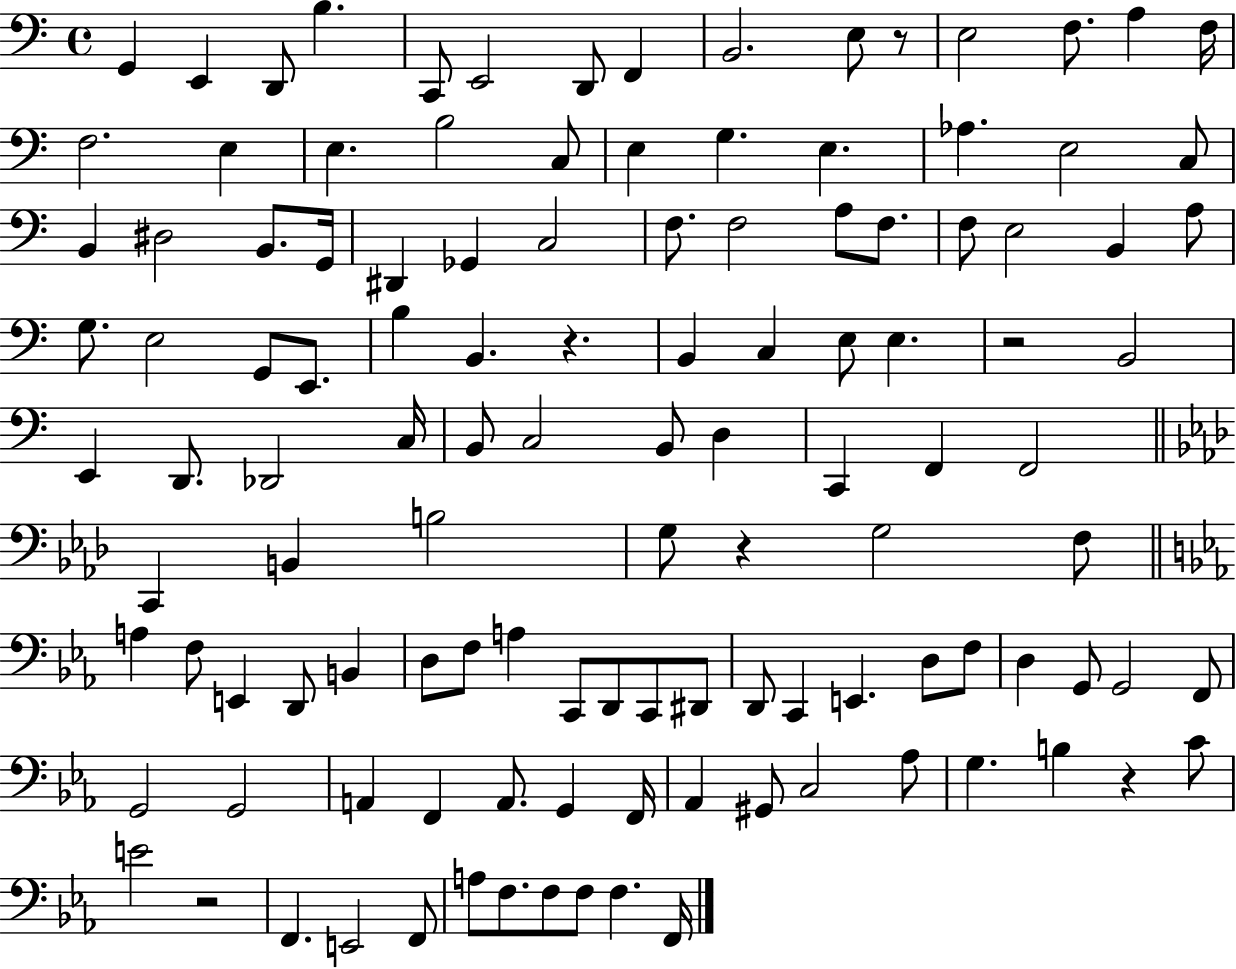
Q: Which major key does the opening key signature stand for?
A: C major